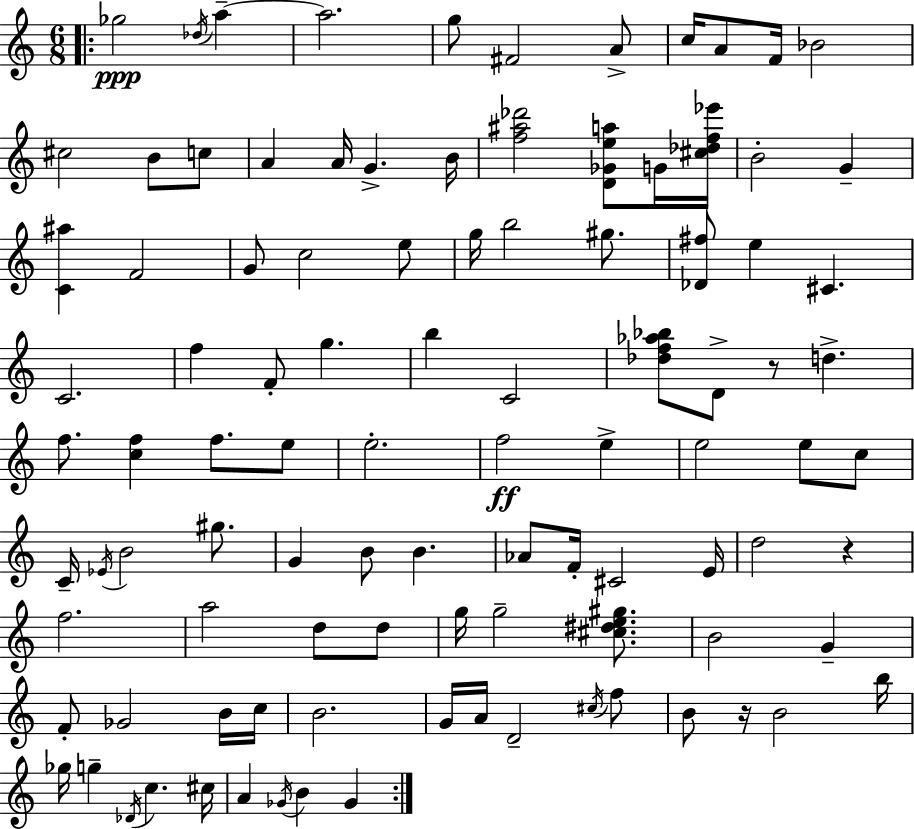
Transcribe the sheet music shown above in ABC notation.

X:1
T:
M:6/8
L:1/8
K:C
|: !ppp!_g4 {/_d/2} !tenuto!a2- | a6 | g ^F4 !accent!A | c/2 A F/2 _B4 |
^c4 B =c | A2 A/2 !accent!G3 B/2 | [f^a_d']4 [=D_Ge=a] =G/2 [^c_df_e']/2 | .B4 !tenuto!G2 |
[C^a]2 F4 | G c4 e | g/2 b4 ^g3/2 | [_D^f] e2 ^C3 |
C6 | f2 .F g3 | b2 C4 | [_df_a_b] !accent!=D z !accent!=d3 |
f3/2 [cf]2 f3/2 e | .e6 | !ff!f4 !accent!e2 | e4 e c |
!tenuto!C/2 {/_E/2} B4 ^g3/2 | G2 B B3 | _A .F/2 ^C4 E/2 | d4 z2 |
f6 | a4 d d | g/2 !tenuto!g4 [^c^de^g]3/2 | B4 !tenuto!G2 |
.F _G4 B/2 c/2 | B6 | G/2 A/2 !tenuto!D4 {/^c/2} f | B z/2 B4 b/2 |
_g/2 !tenuto!=g2 {/_D/2} c3 ^c/2 | A2 {/_G/2} B2 _G2 :|